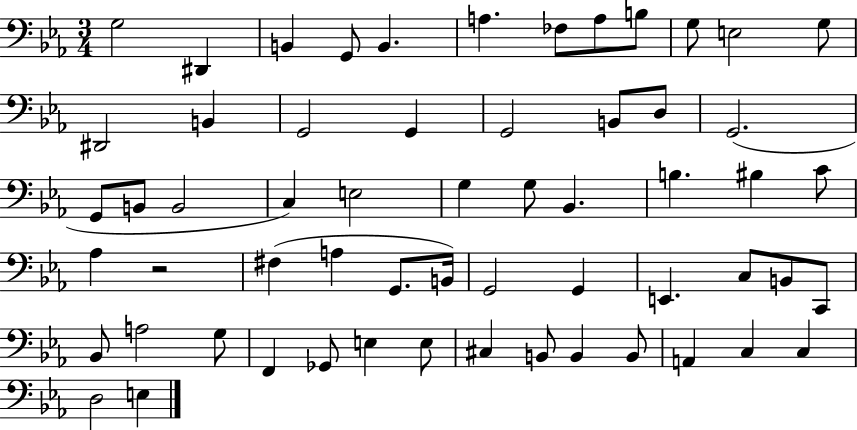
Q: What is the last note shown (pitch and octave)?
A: E3